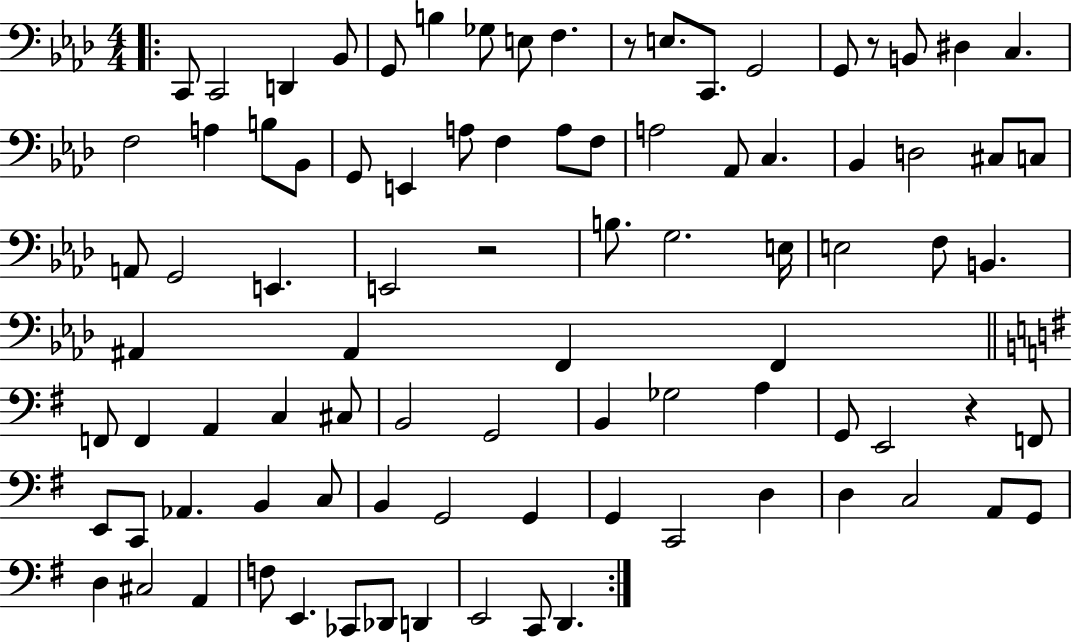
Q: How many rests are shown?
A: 4